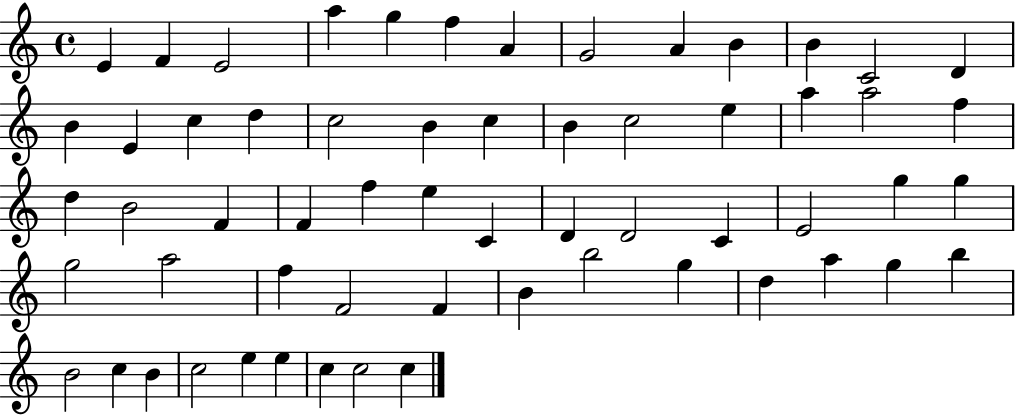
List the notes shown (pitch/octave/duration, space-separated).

E4/q F4/q E4/h A5/q G5/q F5/q A4/q G4/h A4/q B4/q B4/q C4/h D4/q B4/q E4/q C5/q D5/q C5/h B4/q C5/q B4/q C5/h E5/q A5/q A5/h F5/q D5/q B4/h F4/q F4/q F5/q E5/q C4/q D4/q D4/h C4/q E4/h G5/q G5/q G5/h A5/h F5/q F4/h F4/q B4/q B5/h G5/q D5/q A5/q G5/q B5/q B4/h C5/q B4/q C5/h E5/q E5/q C5/q C5/h C5/q